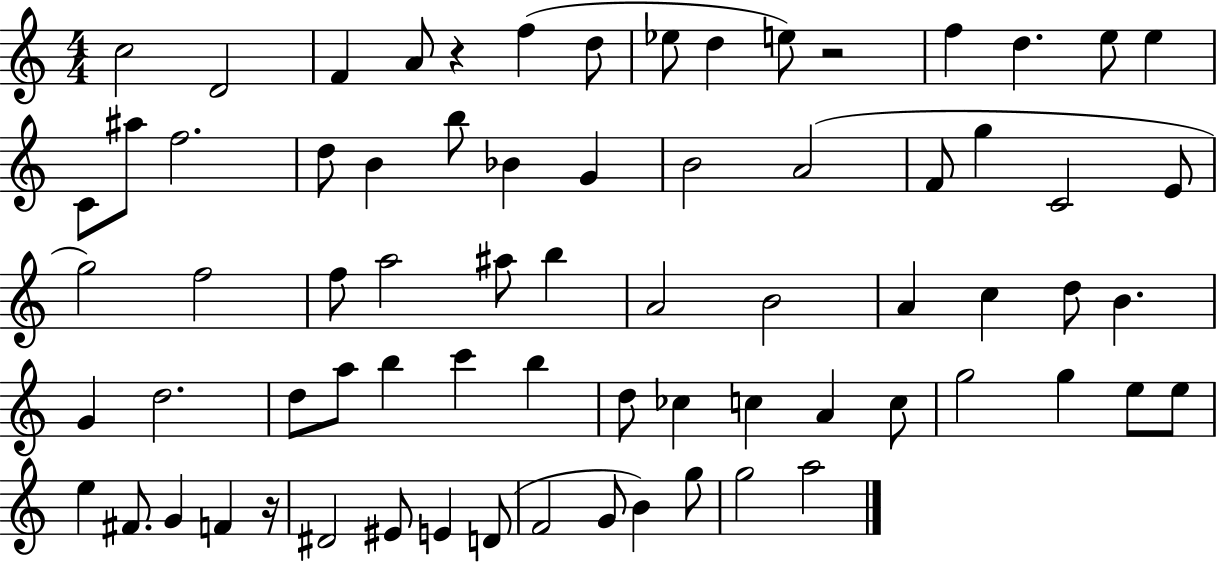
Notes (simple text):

C5/h D4/h F4/q A4/e R/q F5/q D5/e Eb5/e D5/q E5/e R/h F5/q D5/q. E5/e E5/q C4/e A#5/e F5/h. D5/e B4/q B5/e Bb4/q G4/q B4/h A4/h F4/e G5/q C4/h E4/e G5/h F5/h F5/e A5/h A#5/e B5/q A4/h B4/h A4/q C5/q D5/e B4/q. G4/q D5/h. D5/e A5/e B5/q C6/q B5/q D5/e Cb5/q C5/q A4/q C5/e G5/h G5/q E5/e E5/e E5/q F#4/e. G4/q F4/q R/s D#4/h E#4/e E4/q D4/e F4/h G4/e B4/q G5/e G5/h A5/h